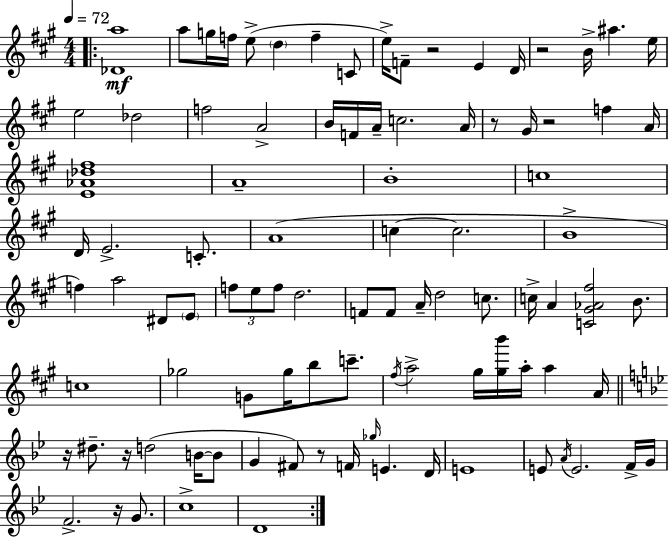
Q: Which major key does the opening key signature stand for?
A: A major